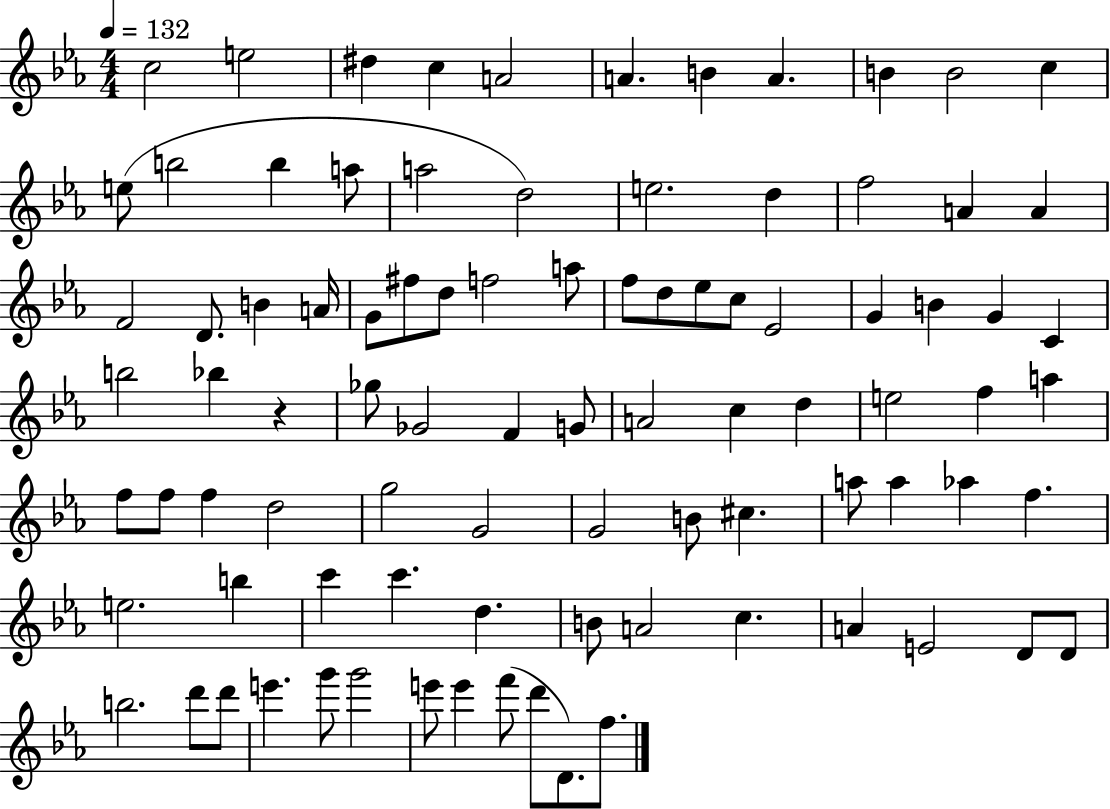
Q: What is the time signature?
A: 4/4